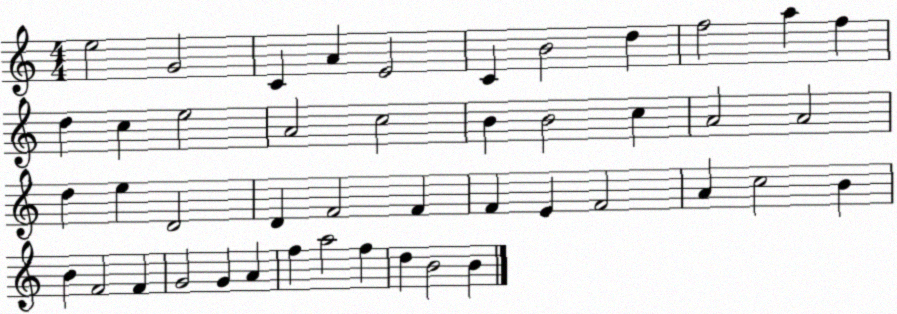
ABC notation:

X:1
T:
M:4/4
L:1/8
K:C
e4 G4 | C2 A2 E4 | C2 B4 d2 | f4 a2 f2 |
d2 c2 e4 | A4 c4 | B2 B4 c2 | A4 A4 |
d2 e2 D4 | D2 F4 F2 | F2 E2 F4 | A2 c4 B2 |
B2 F4 F2 | G4 G2 A2 | f2 a4 f2 | d2 B4 B2 |]